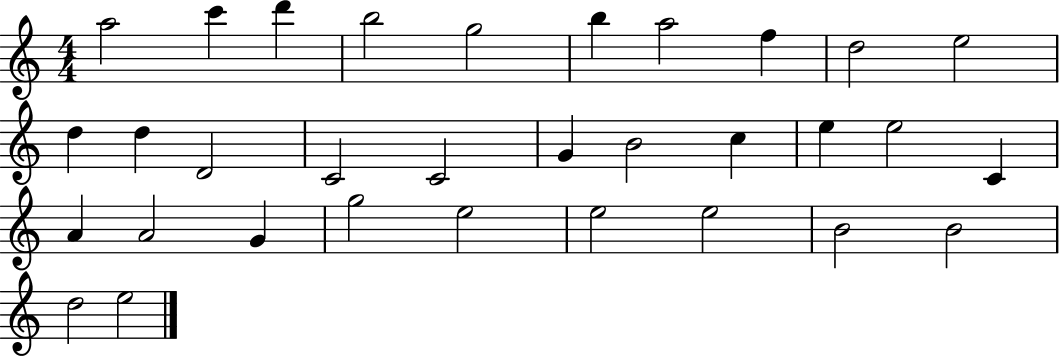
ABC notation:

X:1
T:
M:4/4
L:1/8
K:C
a4 c'2 d'2 | b4 g4 | b2 a4 f2 | d4 e4 |
d2 d2 D4 | C4 C4 | G2 B4 c2 | e2 e4 C2 |
A2 A4 G2 | g4 e4 | e4 e4 | B4 B4 |
d4 e4 |]